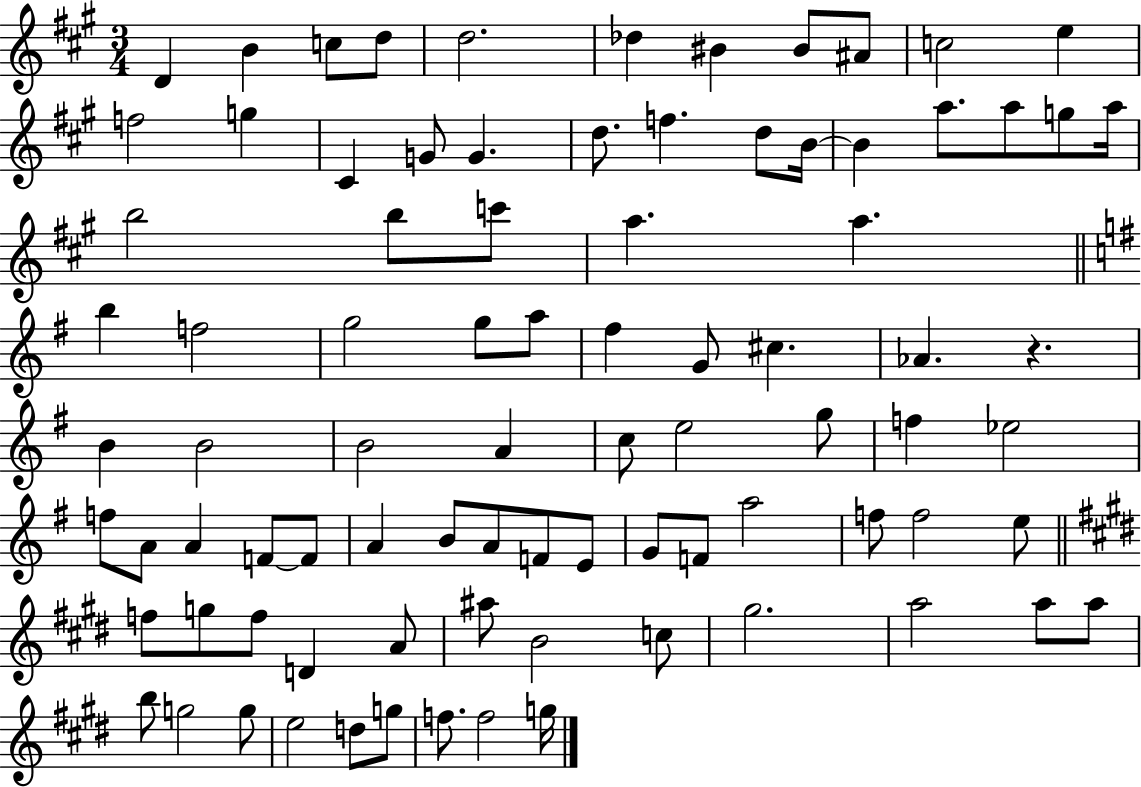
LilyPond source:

{
  \clef treble
  \numericTimeSignature
  \time 3/4
  \key a \major
  d'4 b'4 c''8 d''8 | d''2. | des''4 bis'4 bis'8 ais'8 | c''2 e''4 | \break f''2 g''4 | cis'4 g'8 g'4. | d''8. f''4. d''8 b'16~ | b'4 a''8. a''8 g''8 a''16 | \break b''2 b''8 c'''8 | a''4. a''4. | \bar "||" \break \key g \major b''4 f''2 | g''2 g''8 a''8 | fis''4 g'8 cis''4. | aes'4. r4. | \break b'4 b'2 | b'2 a'4 | c''8 e''2 g''8 | f''4 ees''2 | \break f''8 a'8 a'4 f'8~ f'8 | a'4 b'8 a'8 f'8 e'8 | g'8 f'8 a''2 | f''8 f''2 e''8 | \break \bar "||" \break \key e \major f''8 g''8 f''8 d'4 a'8 | ais''8 b'2 c''8 | gis''2. | a''2 a''8 a''8 | \break b''8 g''2 g''8 | e''2 d''8 g''8 | f''8. f''2 g''16 | \bar "|."
}